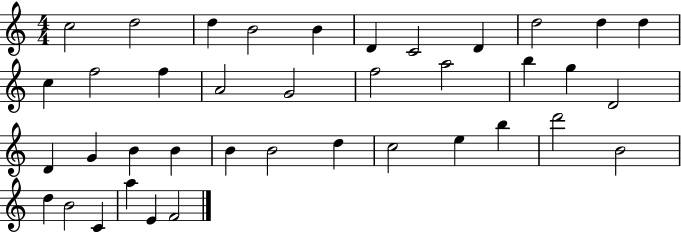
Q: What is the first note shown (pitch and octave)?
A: C5